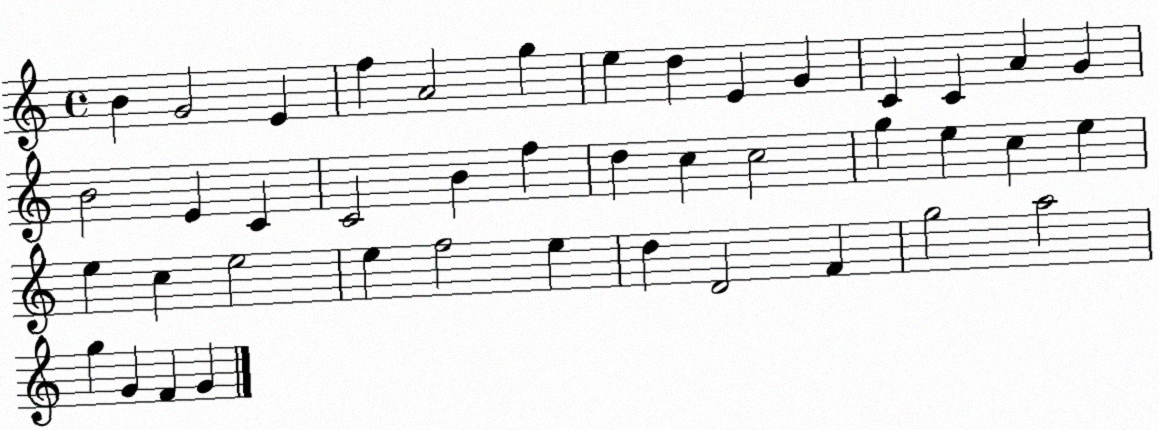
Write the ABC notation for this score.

X:1
T:
M:C
L:1/8
K:C
B2 G4 E2 | f2 A4 g2 | e2 d2 E2 G2 | C2 C2 A2 G2 |
B4 E2 C2 | C4 B2 f2 | d2 c2 c4 | g2 e2 c2 e2 |
e2 c2 e4 | e2 f4 e2 | d2 D4 F2 | g4 a4 |
g2 G2 F2 G2 |]